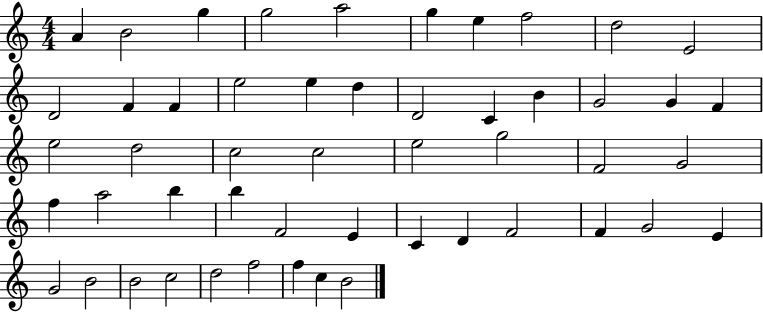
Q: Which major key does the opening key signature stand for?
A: C major